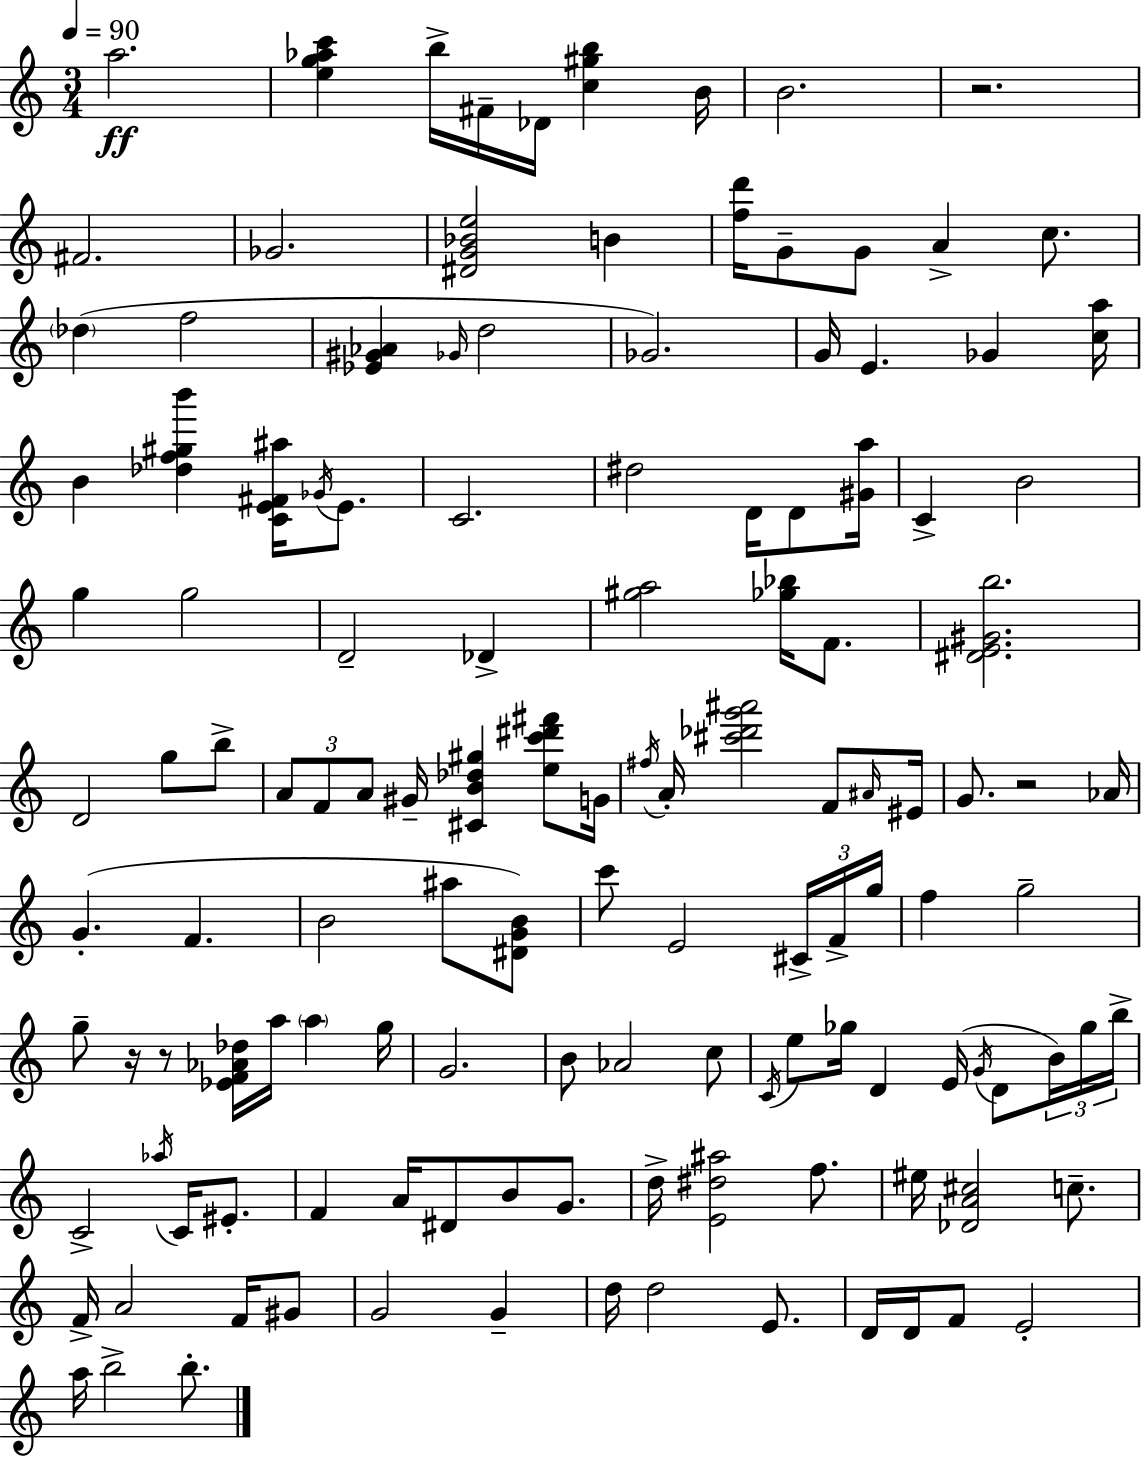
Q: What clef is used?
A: treble